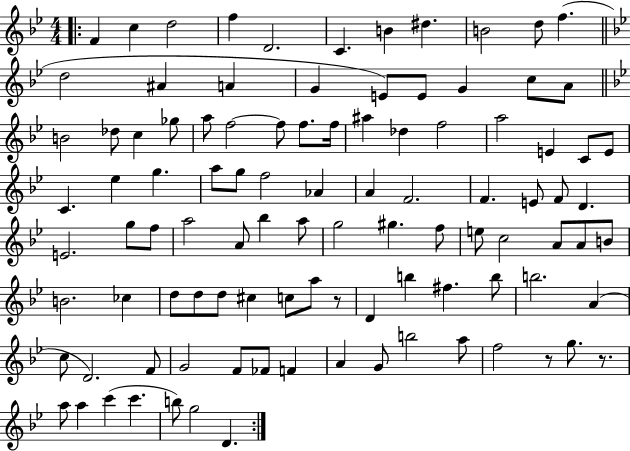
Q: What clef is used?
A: treble